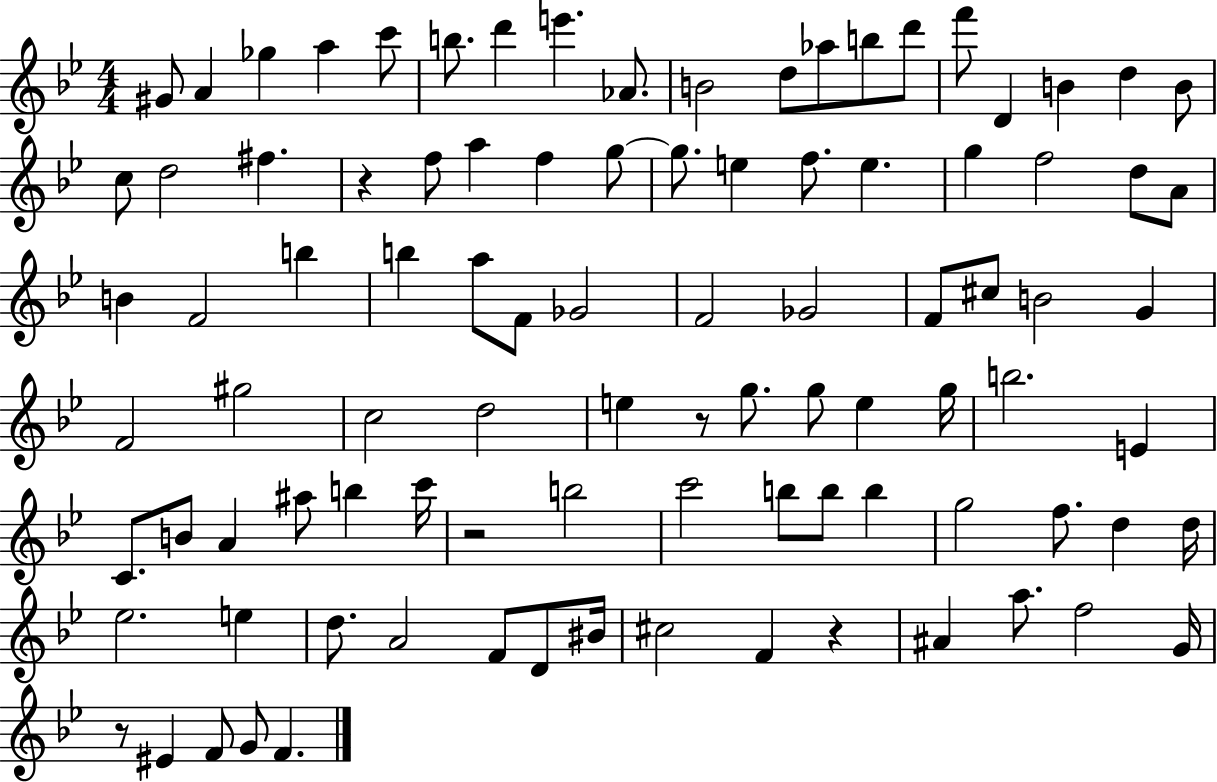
X:1
T:
M:4/4
L:1/8
K:Bb
^G A2 _g2 a2 c' | =b3/2 d'2 =e'3 _A3/2 | =B4 d _a =b d' | f' D2 =B2 d2 =B |
c d4 ^f3 | z2 f a2 f2 g- | g3/2 =e2 f3/2 =e3 | g2 f4 d A |
=B2 F4 =b2 | =b2 a F _G4 | F4 _G4 | F ^c =B4 G2 |
F4 ^g4 | c4 d4 | =e2 z g3/2 g =e2 g/2 | =b6 =E2 |
C3/2 =B A2 ^a =b2 c'/2 | z4 =b4 | c'4 =b =b =b2 | g4 f3/2 d2 d/2 |
e6 =e2 | d3/2 A4 F D ^B/2 | ^c4 F2 z2 | ^A2 =a3/2 f4 G/2 |
z ^E2 F G F3 |]